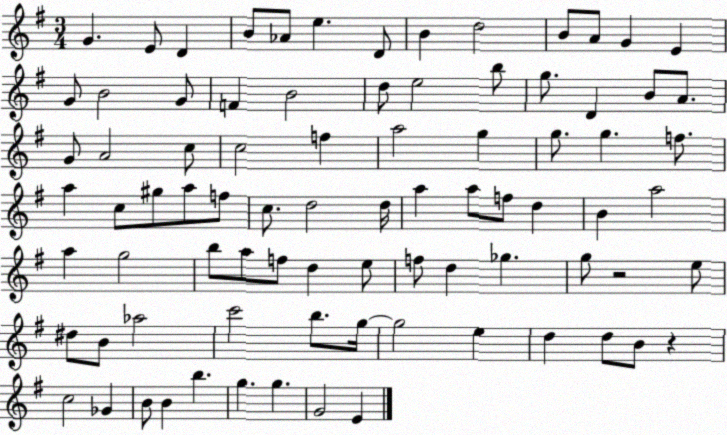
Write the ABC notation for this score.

X:1
T:
M:3/4
L:1/8
K:G
G3 E D2 | B _A e3 D | B2 d4 | B A G2 E2 |
G B4 G | =F2 B4 | d e4 b | g3/2 D2 B A3/2 |
G A4 c | c4 =f2 | a4 g2 | g3/2 g3 =f3/2 |
a2 c ^g a =f | c3/2 d4 d/2 | a2 a =f d2 | B2 a4 |
a2 g4 | b a =f d2 e | =f d2 _g3 | g z4 e |
^d B _a4 | c'4 b3/2 g/2- | g4 e2 | d2 d B z2 |
c4 _G2 | B B2 b3 | g3 g3 | G4 E2 |]